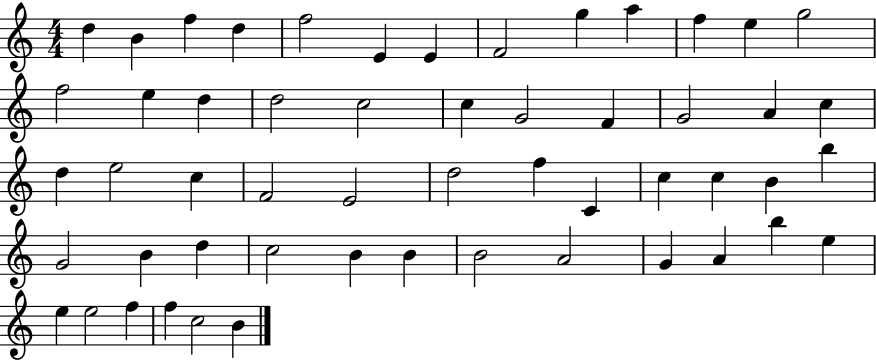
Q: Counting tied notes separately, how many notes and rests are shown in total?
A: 54